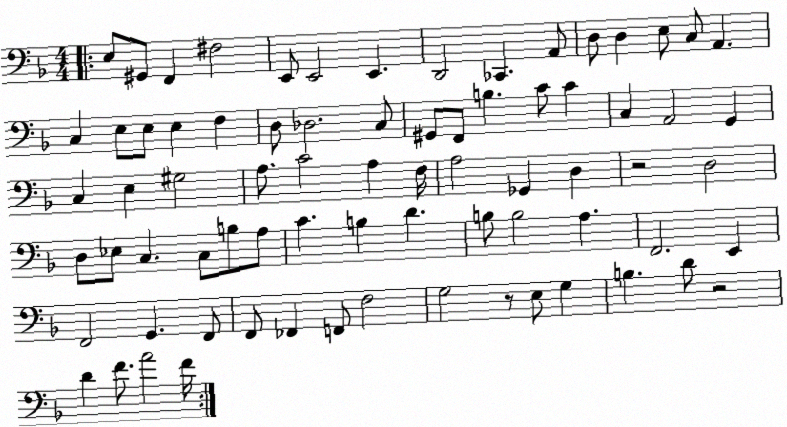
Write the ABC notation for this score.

X:1
T:
M:4/4
L:1/8
K:F clef=bass
|: E, ^G,, F,,2 ^F,4 | E,, E,,4 E,,3 | D,,4 _C,,3 A,, | D, D,2 E, C, A,,3 |
C,2 E, E, E,2 F,2 | D, _D,6 C, | ^G,, F,, =B,3 C C2 | C,2 A,,4 G,,2 |
C,2 E,2 ^G,4 | A,3/2 C4 A,2 F,/2 | A,4 _G,,2 D,2 | z4 D,4 |
D, _E, C,3 C, =B, A, | C3 =B,2 D3 | =B, =B,4 A,3 | F,,6 E,,2 |
F,,4 G,,3 F,, | F,, _F,,2 =F,, =F,4 | G,4 z E, G,2 | =B,3 D z4 |
D2 F3/2 A4 F/2 :|